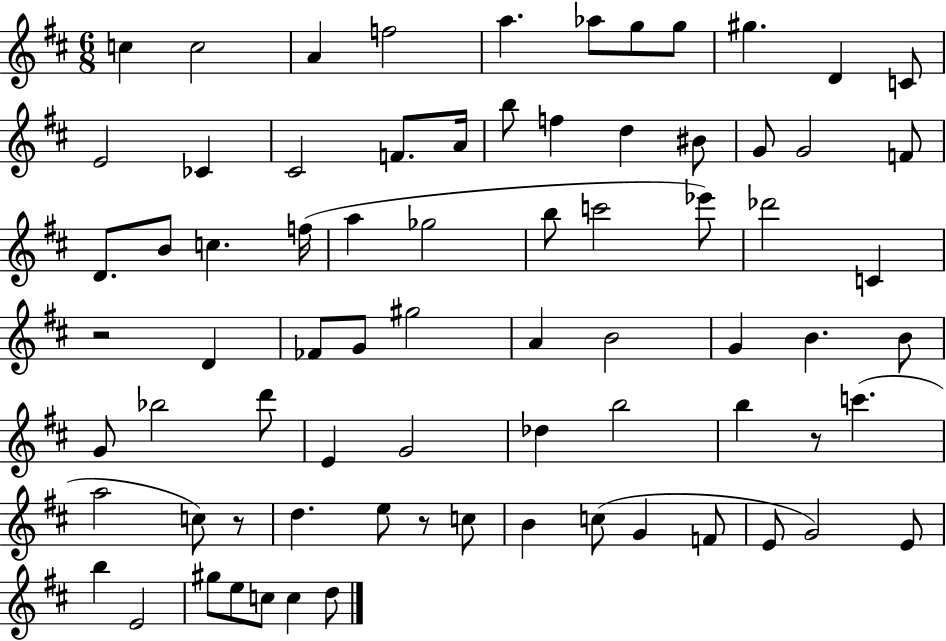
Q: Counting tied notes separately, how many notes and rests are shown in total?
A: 75